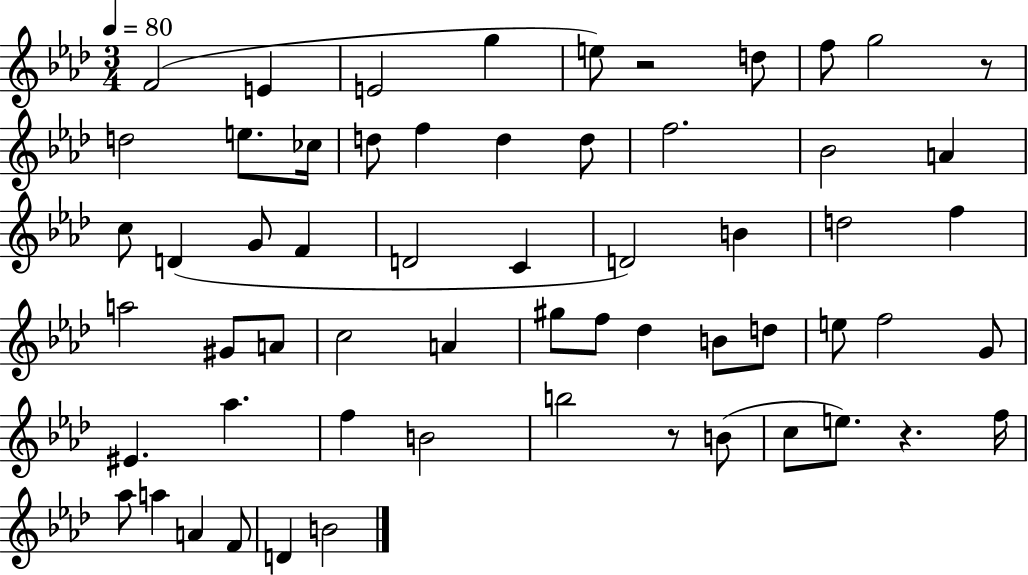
{
  \clef treble
  \numericTimeSignature
  \time 3/4
  \key aes \major
  \tempo 4 = 80
  f'2( e'4 | e'2 g''4 | e''8) r2 d''8 | f''8 g''2 r8 | \break d''2 e''8. ces''16 | d''8 f''4 d''4 d''8 | f''2. | bes'2 a'4 | \break c''8 d'4( g'8 f'4 | d'2 c'4 | d'2) b'4 | d''2 f''4 | \break a''2 gis'8 a'8 | c''2 a'4 | gis''8 f''8 des''4 b'8 d''8 | e''8 f''2 g'8 | \break eis'4. aes''4. | f''4 b'2 | b''2 r8 b'8( | c''8 e''8.) r4. f''16 | \break aes''8 a''4 a'4 f'8 | d'4 b'2 | \bar "|."
}